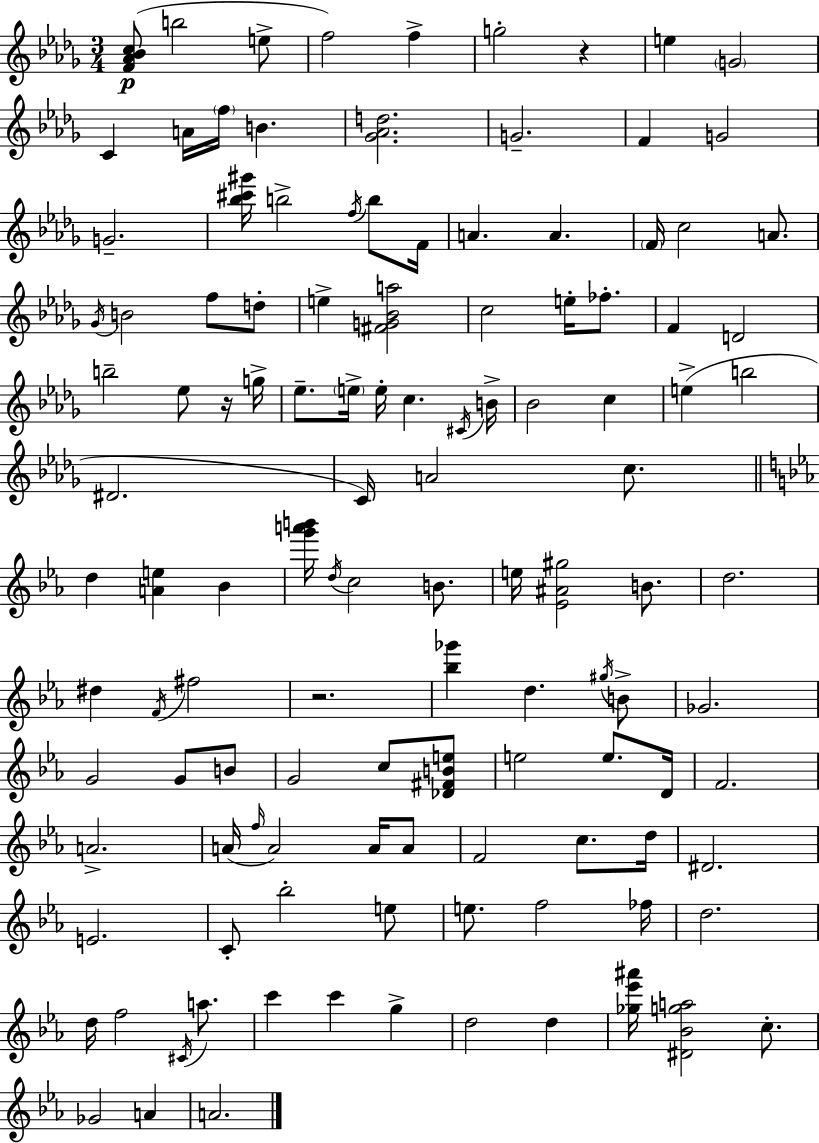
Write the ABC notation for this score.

X:1
T:
M:3/4
L:1/8
K:Bbm
(!p![FABc] =b4 !accent!=e | f4) !accent!f2 | .=g4 z2 | =e2 =G4 |
C2 =A/2 f/2 =B3 | [GA=d]6 | !tenuto!=G6 | F2 =G4 |
!tenuto!=G6 | [b^c'^g']/2 !accent!=b4 {/f/2} =b F/2 | =A3 =A3 | F/2 c4 =A3/2 |
{/G/2} =B4 f .=d | !accent!=e2 [^F=GB=a]4 | c4 .=e/2 ._f3/2 | F2 =D4 |
!tenuto!=b4 e z/2 !accent!=g/2 | !tenuto!e3/2 !accent!=e/2 .=e/2 c3 {/^C/2} !accent!=B/2 | B4 c2 | (!accent!=e2 =b4 |
^D6 | C/2) =A4 c3/2 ||
K:Eb
d2 [=A=e]2 B2 | [g'=a'=b']/2 {/d/2} c4 =B3/2 | =e/2 [_E^A^g]4 =B3/2 | d6 |
^d2 {/F/2} ^f4 | z6 | [b_g']2 d3 {/^g/2} !accent!=B | _G6 |
G4 G =B | G4 c [_D^F=B=e] | =e4 =e3/2 D/2 | F6 |
!accent!=A6 | (=A/2 {f/2} =A4) =A/2 =A | F4 c3/2 d/2 | ^D6 |
=E6 | .C .b4 =e | =e3/2 f4 _f/2 | d6 |
d/2 f4 {/^C/2} =a3/2 | c'2 c'2 !accent!g2 | d4 d2 | [_ge'^a']/2 [^DB=g=a]4 .c3/2 |
_G4 =A2 | =A6 |]